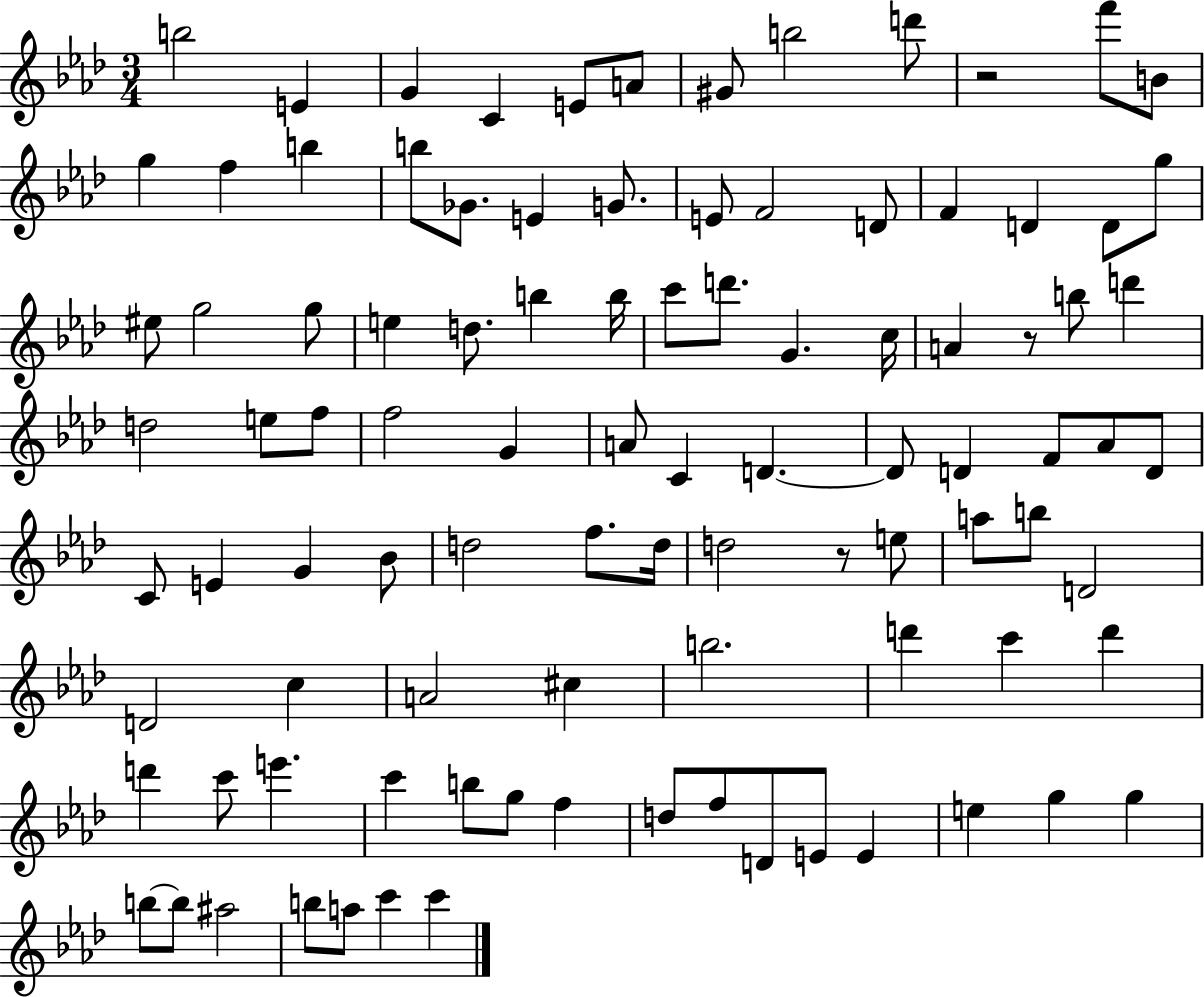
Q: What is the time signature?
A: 3/4